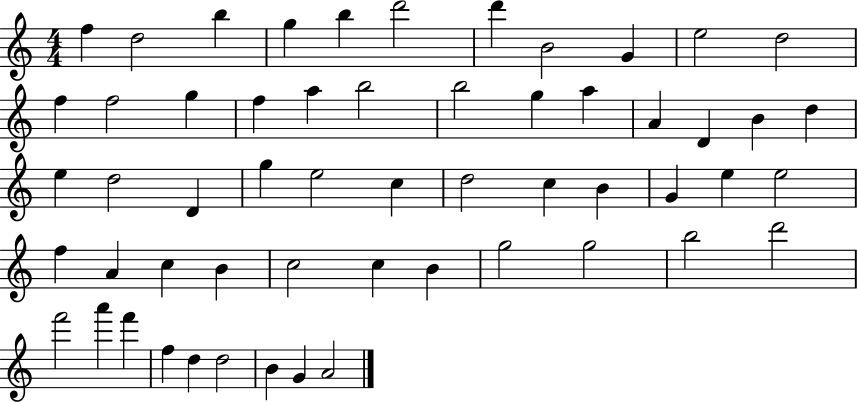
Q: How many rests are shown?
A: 0